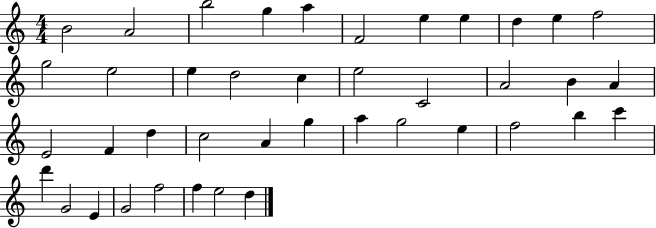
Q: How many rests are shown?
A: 0